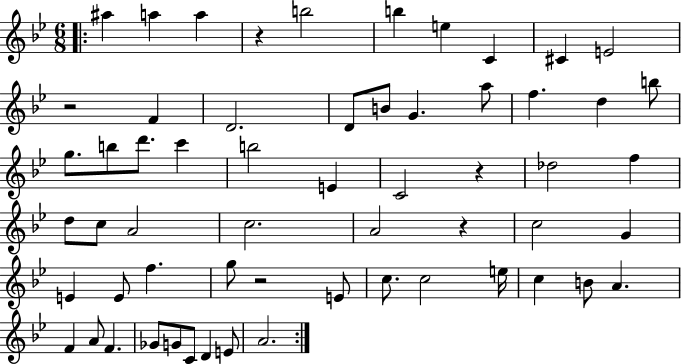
{
  \clef treble
  \numericTimeSignature
  \time 6/8
  \key bes \major
  \repeat volta 2 { \bar ".|:" ais''4 a''4 a''4 | r4 b''2 | b''4 e''4 c'4 | cis'4 e'2 | \break r2 f'4 | d'2. | d'8 b'8 g'4. a''8 | f''4. d''4 b''8 | \break g''8. b''8 d'''8. c'''4 | b''2 e'4 | c'2 r4 | des''2 f''4 | \break d''8 c''8 a'2 | c''2. | a'2 r4 | c''2 g'4 | \break e'4 e'8 f''4. | g''8 r2 e'8 | c''8. c''2 e''16 | c''4 b'8 a'4. | \break f'4 a'8 f'4. | ges'8 g'8 c'8 d'4 e'8 | a'2. | }
}